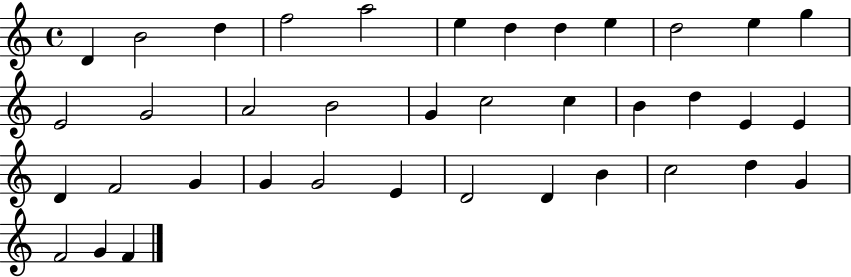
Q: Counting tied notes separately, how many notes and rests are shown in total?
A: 38